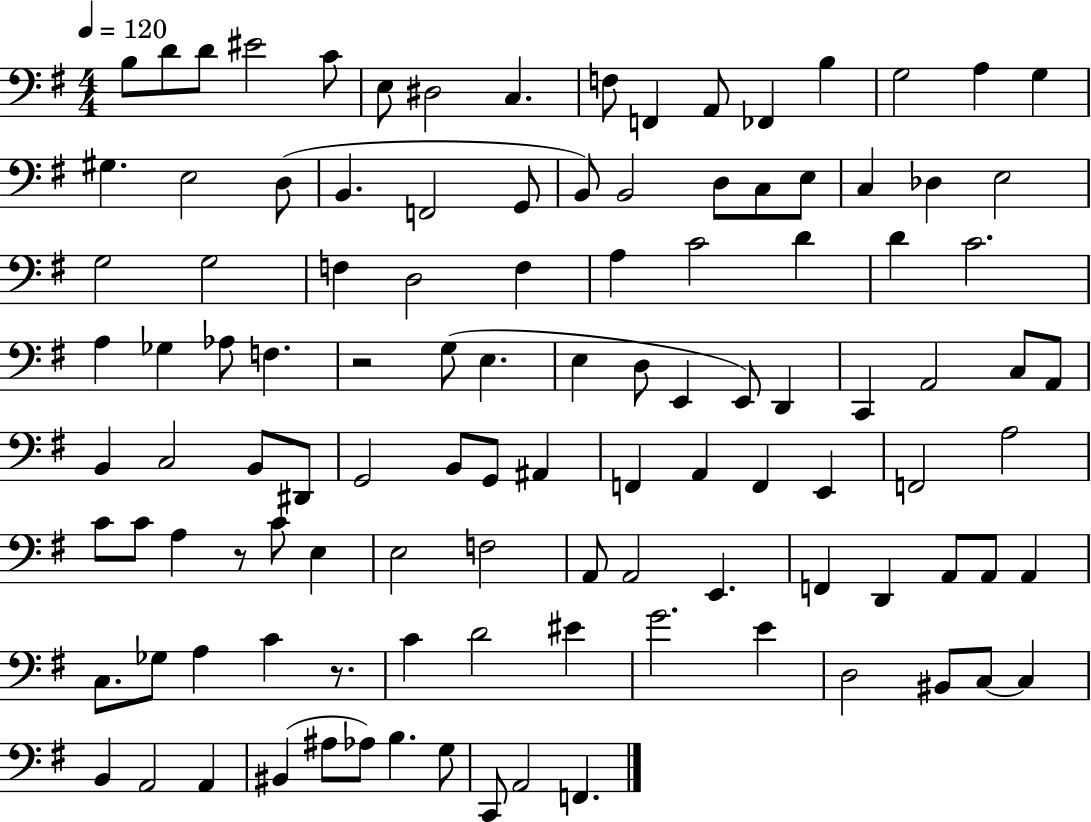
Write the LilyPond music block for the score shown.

{
  \clef bass
  \numericTimeSignature
  \time 4/4
  \key g \major
  \tempo 4 = 120
  b8 d'8 d'8 eis'2 c'8 | e8 dis2 c4. | f8 f,4 a,8 fes,4 b4 | g2 a4 g4 | \break gis4. e2 d8( | b,4. f,2 g,8 | b,8) b,2 d8 c8 e8 | c4 des4 e2 | \break g2 g2 | f4 d2 f4 | a4 c'2 d'4 | d'4 c'2. | \break a4 ges4 aes8 f4. | r2 g8( e4. | e4 d8 e,4 e,8) d,4 | c,4 a,2 c8 a,8 | \break b,4 c2 b,8 dis,8 | g,2 b,8 g,8 ais,4 | f,4 a,4 f,4 e,4 | f,2 a2 | \break c'8 c'8 a4 r8 c'8 e4 | e2 f2 | a,8 a,2 e,4. | f,4 d,4 a,8 a,8 a,4 | \break c8. ges8 a4 c'4 r8. | c'4 d'2 eis'4 | g'2. e'4 | d2 bis,8 c8~ c4 | \break b,4 a,2 a,4 | bis,4( ais8 aes8) b4. g8 | c,8 a,2 f,4. | \bar "|."
}